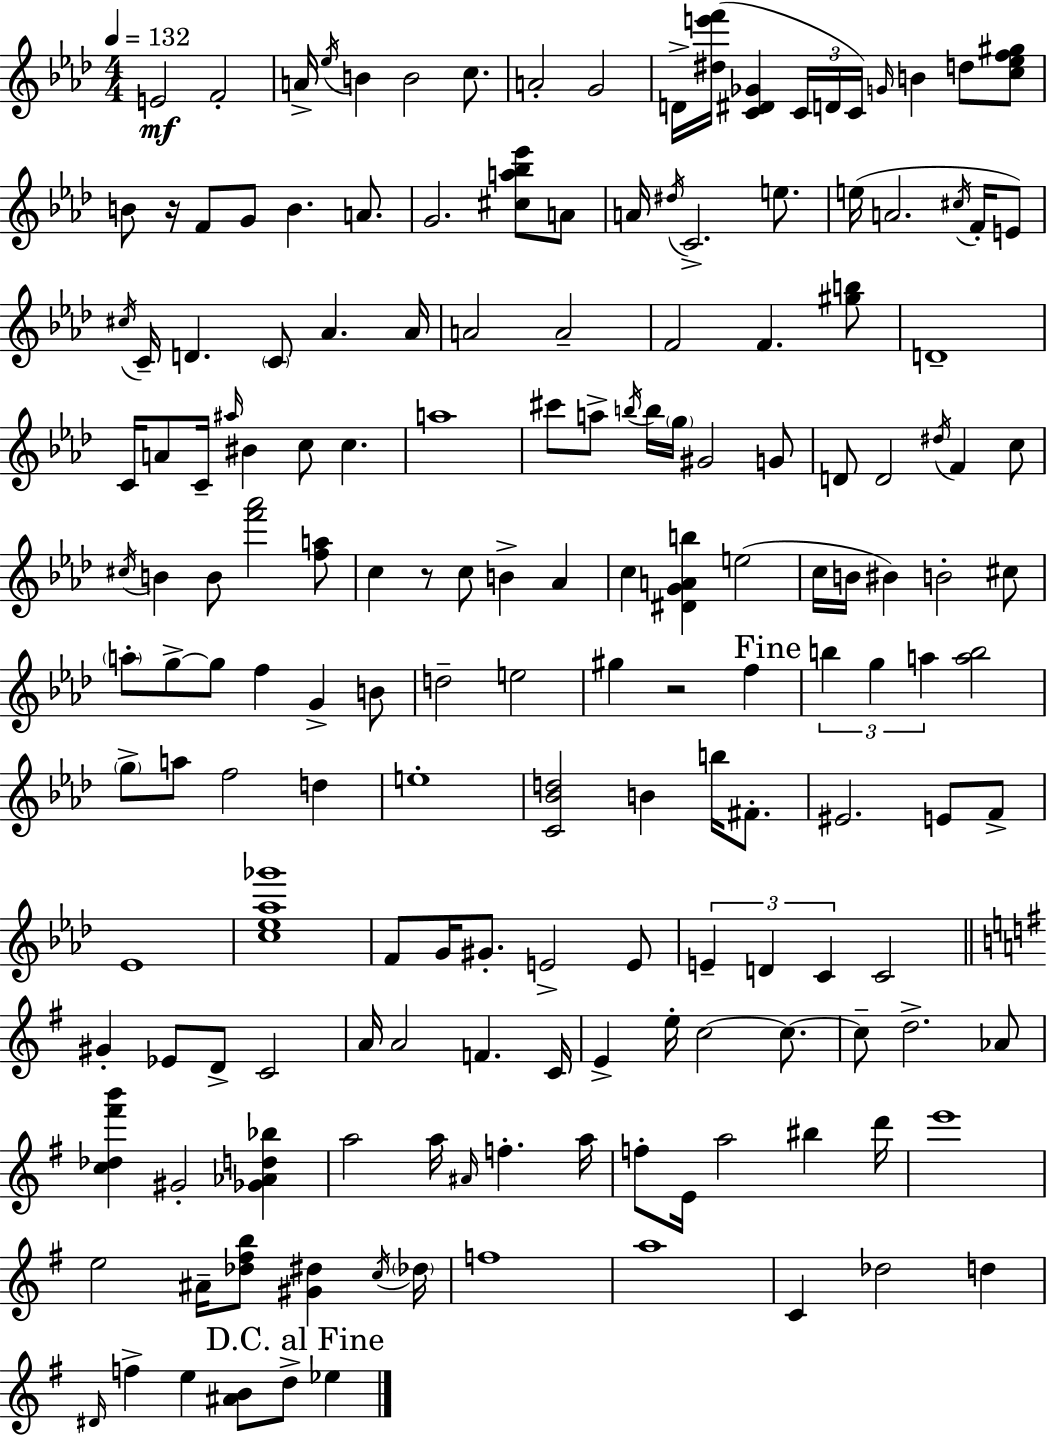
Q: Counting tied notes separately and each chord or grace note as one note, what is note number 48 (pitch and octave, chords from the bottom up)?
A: D4